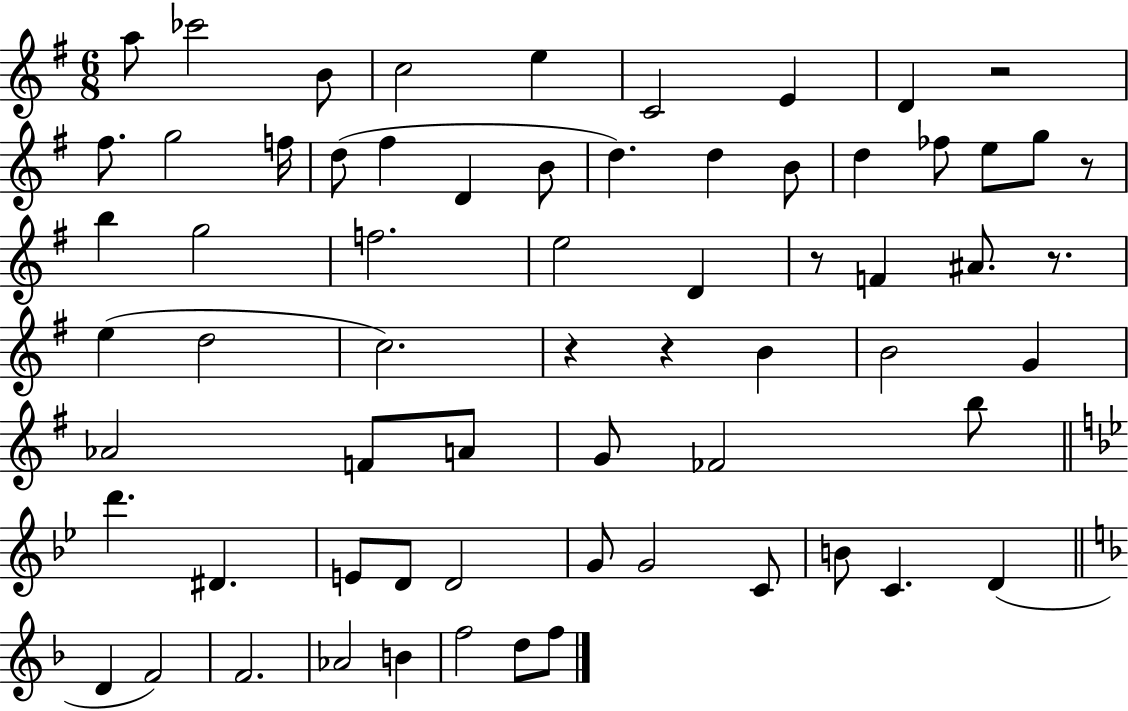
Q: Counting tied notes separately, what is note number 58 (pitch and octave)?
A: F5